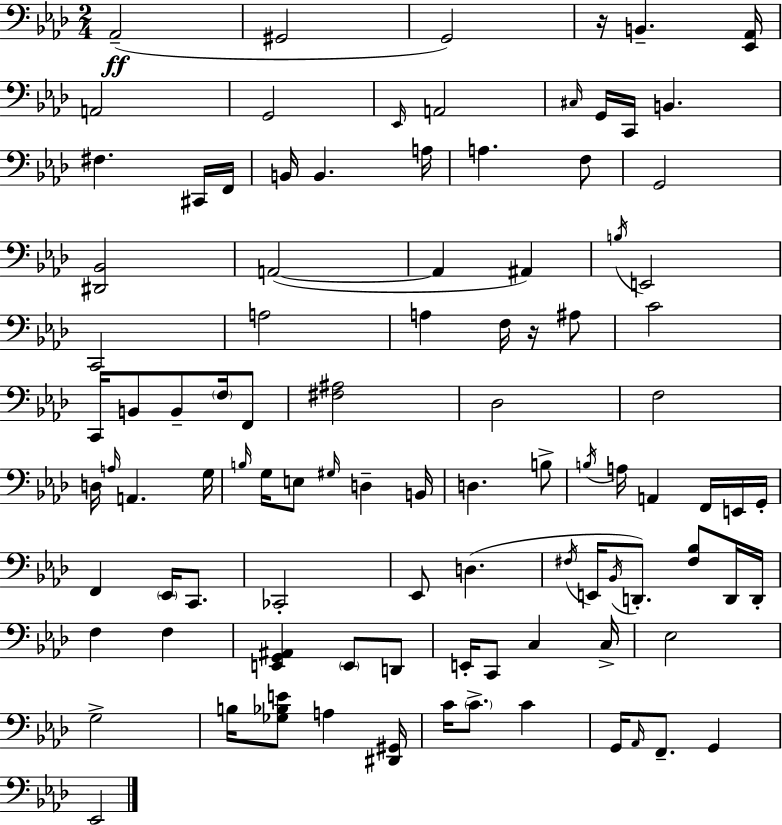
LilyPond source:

{
  \clef bass
  \numericTimeSignature
  \time 2/4
  \key aes \major
  aes,2--(\ff | gis,2 | g,2) | r16 b,4.-- <ees, aes,>16 | \break a,2 | g,2 | \grace { ees,16 } a,2 | \grace { cis16 } g,16 c,16 b,4. | \break fis4. cis,16 f,16 | b,16 b,4. a16 | a4. f8 | g,2 | \break <dis, bes,>2 | a,2~( | a,4 ais,4) | \acciaccatura { b16 } e,2 | \break c,2 | a2 | a4 f16 r16 ais8 | c'2 | \break c,16 b,8 b,8-- \parenthesize f16 f,8 | <fis ais>2 | des2 | f2 | \break d16 \grace { a16 } a,4. g16 | \grace { b16 } g16 e8 \grace { gis16 } d4-- b,16 | d4. b8-> | \acciaccatura { b16 } a16 a,4 f,16 e,16 g,16-. | \break f,4 \parenthesize ees,16 c,8. | ces,2-. | ees,8 d4.( | \acciaccatura { fis16 } e,16 \acciaccatura { bes,16 } d,8.-.) <fis bes>8 d,16 d,16-. | \break f4 f4 | <e, g, ais,>4 \parenthesize e,8 d,8 | e,16-. c,8 c4 c16-> | ees2 | \break g2-> | b16 <ges bes e'>8 a4 <dis, gis,>16 | c'16 \parenthesize c'8.-> c'4 | g,16 \grace { aes,16 } f,8.-- g,4 | \break ees,2 | \bar "|."
}